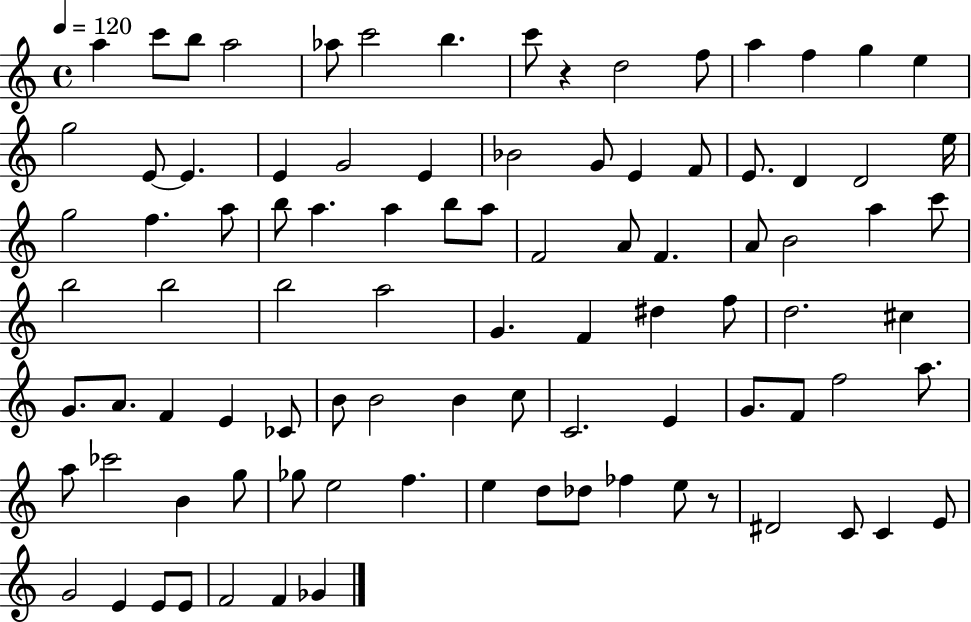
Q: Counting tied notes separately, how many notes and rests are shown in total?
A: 93